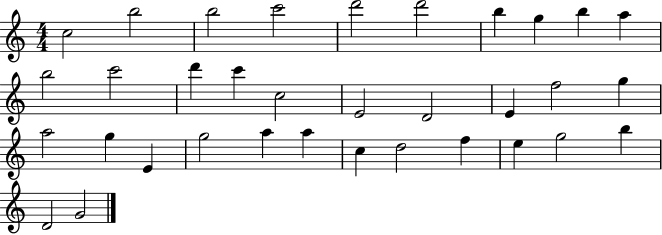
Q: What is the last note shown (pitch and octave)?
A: G4